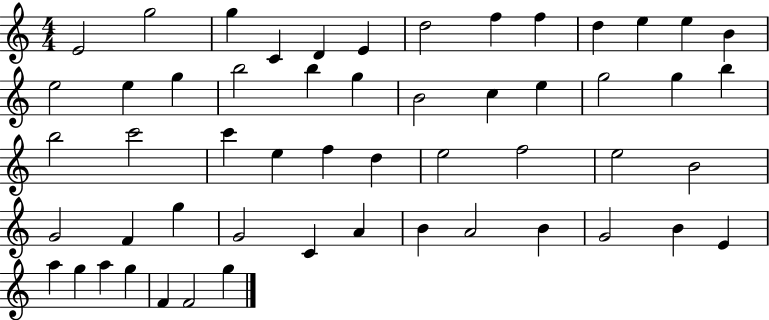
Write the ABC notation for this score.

X:1
T:
M:4/4
L:1/8
K:C
E4 g4 | g2 C2 D2 E2 | d4 f2 f2 | d2 e2 e2 B2 |
e4 e2 g2 | b4 b2 g2 | B4 c2 e2 | g4 g2 b2 |
b4 c'4 | c'2 e2 f2 d2 | e4 f4 | e4 B4 |
G4 F2 g2 | G4 C2 A2 | B2 A4 B2 | G4 B2 E2 |
a2 g2 a2 g2 | F2 F4 g2 |]